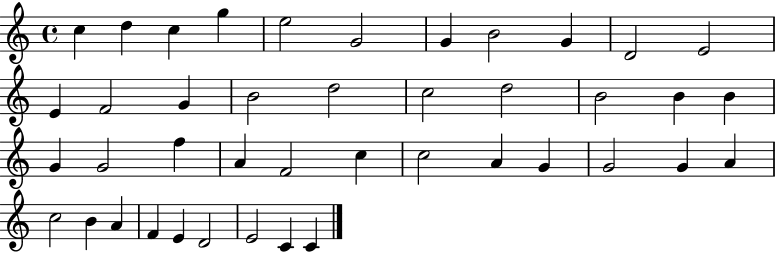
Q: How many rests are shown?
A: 0